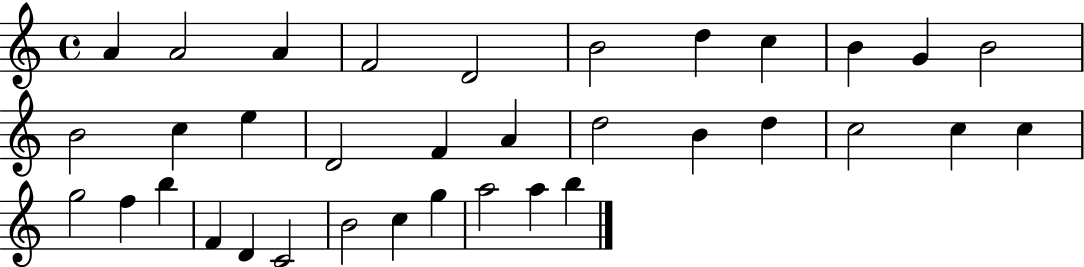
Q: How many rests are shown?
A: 0